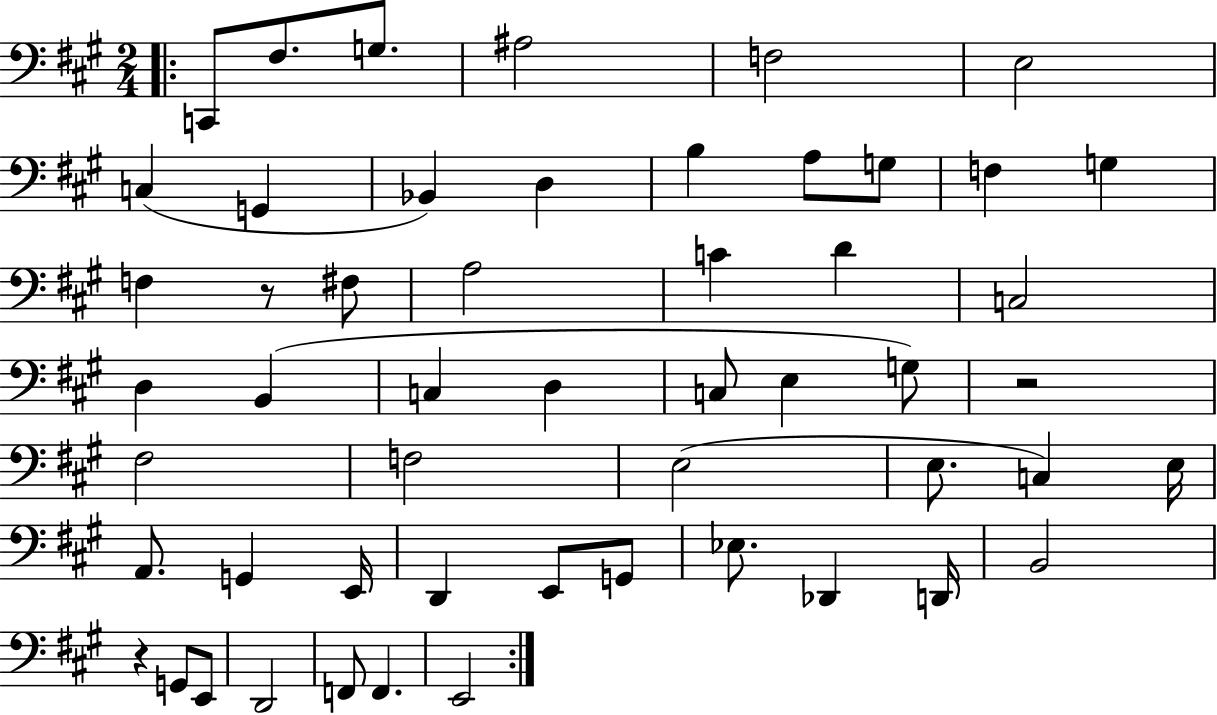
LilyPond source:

{
  \clef bass
  \numericTimeSignature
  \time 2/4
  \key a \major
  \repeat volta 2 { \bar ".|:" c,8 fis8. g8. | ais2 | f2 | e2 | \break c4( g,4 | bes,4) d4 | b4 a8 g8 | f4 g4 | \break f4 r8 fis8 | a2 | c'4 d'4 | c2 | \break d4 b,4( | c4 d4 | c8 e4 g8) | r2 | \break fis2 | f2 | e2( | e8. c4) e16 | \break a,8. g,4 e,16 | d,4 e,8 g,8 | ees8. des,4 d,16 | b,2 | \break r4 g,8 e,8 | d,2 | f,8 f,4. | e,2 | \break }
}